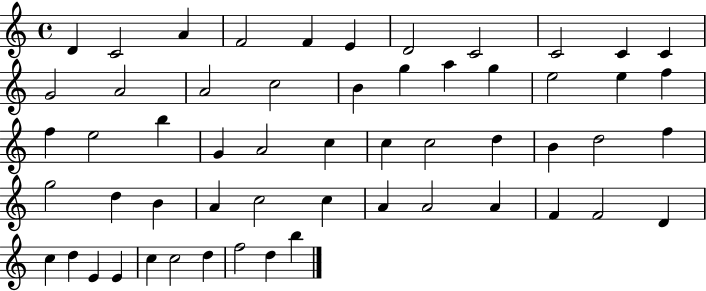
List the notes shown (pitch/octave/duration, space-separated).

D4/q C4/h A4/q F4/h F4/q E4/q D4/h C4/h C4/h C4/q C4/q G4/h A4/h A4/h C5/h B4/q G5/q A5/q G5/q E5/h E5/q F5/q F5/q E5/h B5/q G4/q A4/h C5/q C5/q C5/h D5/q B4/q D5/h F5/q G5/h D5/q B4/q A4/q C5/h C5/q A4/q A4/h A4/q F4/q F4/h D4/q C5/q D5/q E4/q E4/q C5/q C5/h D5/q F5/h D5/q B5/q